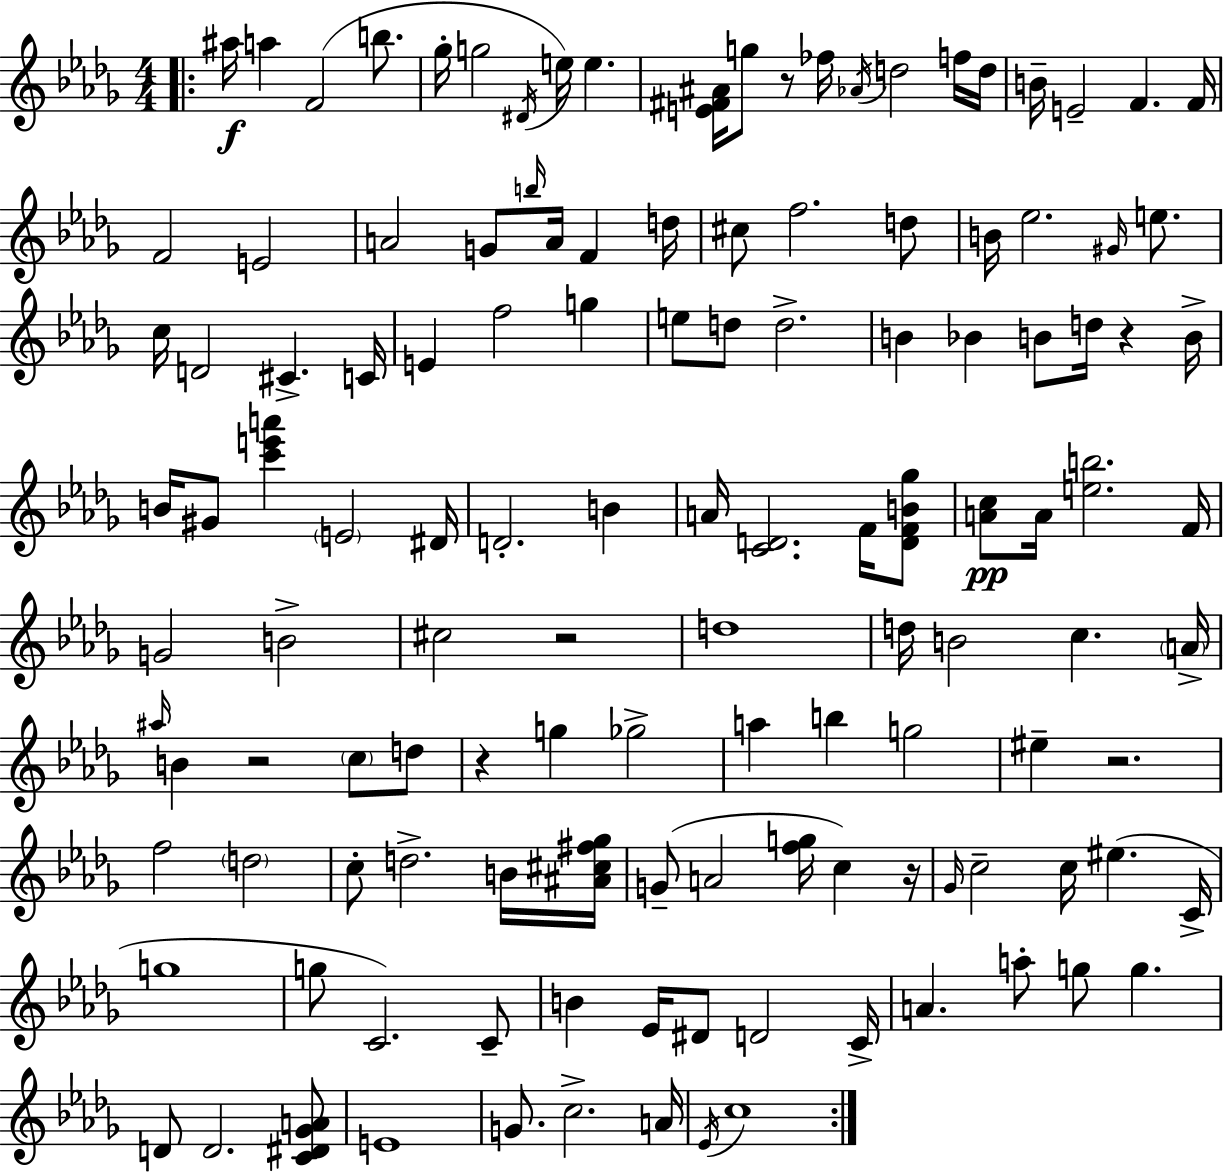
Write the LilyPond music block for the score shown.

{
  \clef treble
  \numericTimeSignature
  \time 4/4
  \key bes \minor
  \repeat volta 2 { \bar ".|:" ais''16\f a''4 f'2( b''8. | ges''16-. g''2 \acciaccatura { dis'16 }) e''16 e''4. | <e' fis' ais'>16 g''8 r8 fes''16 \acciaccatura { aes'16 } d''2 f''16 d''16 | b'16-- e'2-- f'4. f'16 | \break f'2 e'2 | a'2 g'8 \grace { b''16 } a'16 f'4 d''16 | cis''8 f''2. d''8 | b'16 ees''2. \grace { gis'16 } e''8. | \break c''16 d'2 cis'4.-> c'16 | e'4 f''2 g''4 | e''8 d''8 d''2.-> | b'4 bes'4 b'8 d''16 r4 b'16-> | \break b'16 gis'8 <c''' e''' a'''>4 \parenthesize e'2 dis'16 | d'2.-. b'4 | a'16 <c' d'>2. f'16 <d' f' b' ges''>8 | <a' c''>8\pp a'16 <e'' b''>2. f'16 | \break g'2 b'2-> | cis''2 r2 | d''1 | d''16 b'2 c''4. \parenthesize a'16-> | \break \grace { ais''16 } b'4 r2 \parenthesize c''8 d''8 | r4 g''4 ges''2-> | a''4 b''4 g''2 | eis''4-- r2. | \break f''2 \parenthesize d''2 | c''8-. d''2.-> b'16 <ais' cis'' fis'' ges''>16 | g'8--( a'2 <f'' g''>16 c''4) r16 | \grace { ges'16 } c''2-- c''16 eis''4.( c'16-> | \break g''1 | g''8 c'2.) c'8-- | b'4 ees'16 dis'8 d'2 c'16-> | a'4. a''8-. g''8 g''4. | \break d'8 d'2. <c' dis' ges' a'>8 | e'1 | g'8. c''2.-> a'16 | \acciaccatura { ees'16 } c''1 | \break }
}